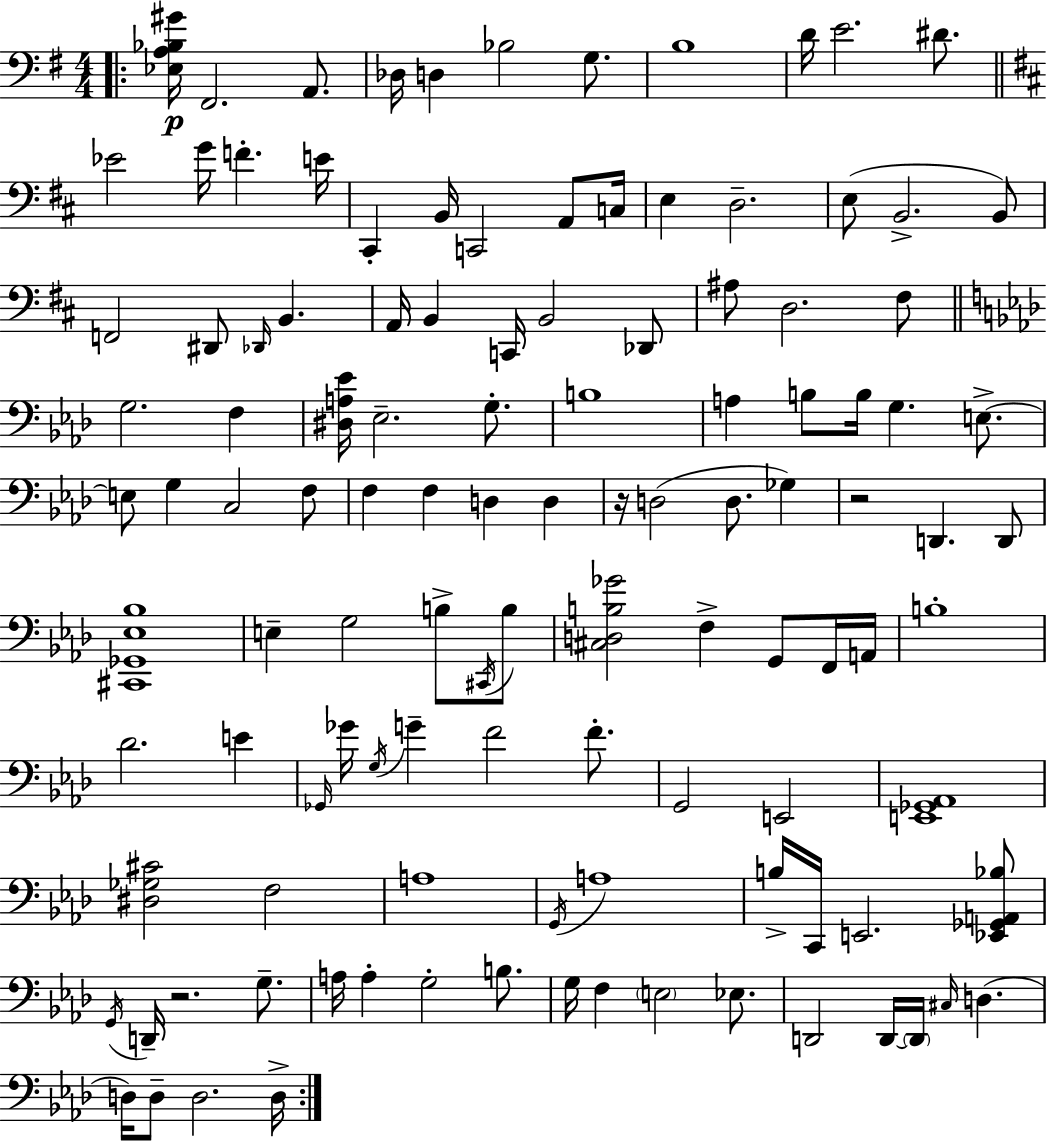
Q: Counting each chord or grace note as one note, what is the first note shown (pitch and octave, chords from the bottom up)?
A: [Eb3,A3,Bb3,G#4]